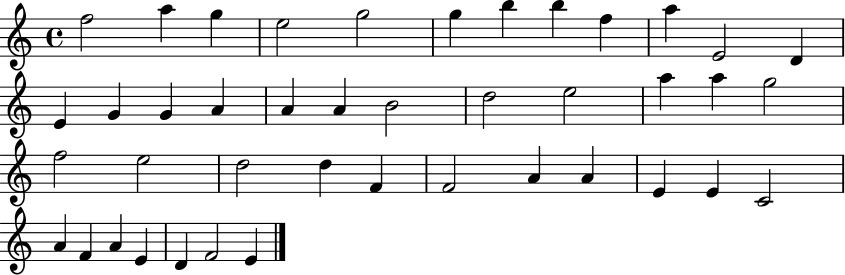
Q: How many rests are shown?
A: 0